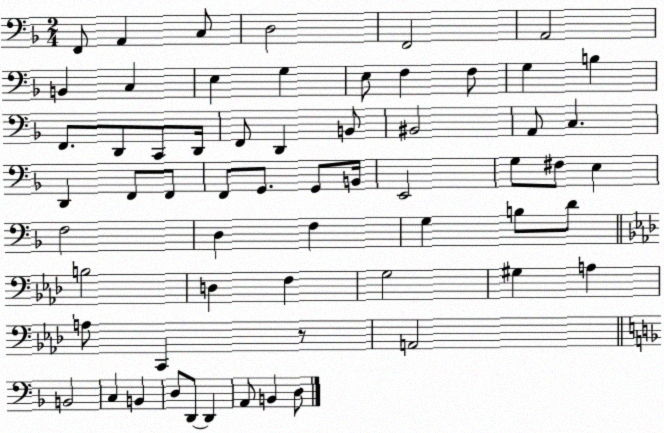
X:1
T:
M:2/4
L:1/8
K:F clef=bass
F,, A,,2 C, | D,4 | F,,4 | A,,4 |
=B,,2 C,2 | E,2 G,2 | E, F,2 F, | G,2 =B,2 |
F,,3/2 D,, C,, D,,/2 | F,, D,,2 =B,, | ^B,,4 | A,, C,3 |
D,,2 F,, F,, | F,, G,,3/2 G,, =B,,/2 | E,,4 | G, ^F, E,2 |
F,4 | D,2 F,2 | G,2 =B, D ||
K:Ab clef=bass
=B,4 | =D,2 F,2 | G,4 | ^G,2 =A,2 |
=A, C,,2 z | =A,,4 ||
K:F clef=bass
=B,,4 | C,2 =B,,2 | D, D,,- D,,2 | A,, =B,,2 D, |]